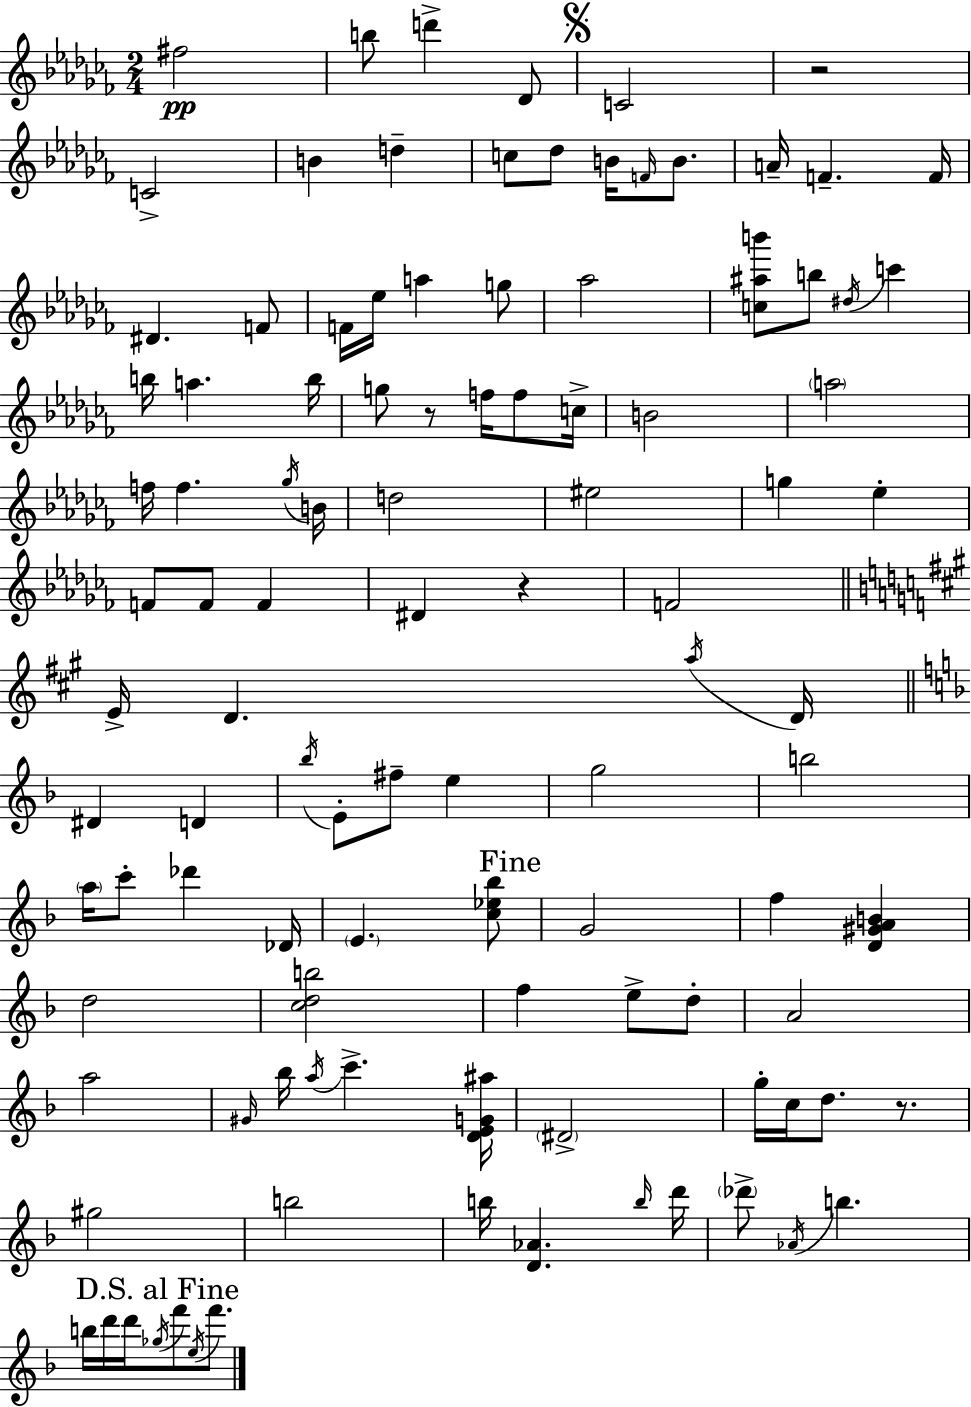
{
  \clef treble
  \numericTimeSignature
  \time 2/4
  \key aes \minor
  fis''2\pp | b''8 d'''4-> des'8 | \mark \markup { \musicglyph "scripts.segno" } c'2 | r2 | \break c'2-> | b'4 d''4-- | c''8 des''8 b'16 \grace { f'16 } b'8. | a'16-- f'4.-- f'16 | \break dis'4. f'8 | f'16 ees''16 a''4 g''8 | aes''2 | <c'' ais'' b'''>8 b''8 \acciaccatura { dis''16 } c'''4 | \break b''16 a''4. b''16 | g''8 r8 f''16 f''8 c''16-> | b'2 | \parenthesize a''2 | \break f''16 f''4. \acciaccatura { ges''16 } b'16 | d''2 | eis''2 | g''4 ees''4-. | \break f'8 f'8 f'4 | dis'4 r4 | f'2 | \bar "||" \break \key a \major e'16-> d'4. \acciaccatura { a''16 } d'16 | \bar "||" \break \key f \major dis'4 d'4 | \acciaccatura { bes''16 } e'8-. fis''8-- e''4 | g''2 | b''2 | \break \parenthesize a''16 c'''8-. des'''4 des'16 | \parenthesize e'4. <c'' ees'' bes''>8 | \once \override Score.RehearsalMark.break-visibility = #begin-of-line-invisible \once \override Score.RehearsalMark.self-alignment-X = #RIGHT \mark "Fine" g'2 | f''4 <d' gis' a' b'>4 | \break d''2 | <c'' d'' b''>2 | f''4 e''8-> d''8-. | a'2 | \break a''2 | \grace { gis'16 } bes''16 \acciaccatura { a''16 } c'''4.-> <d' e' g' ais''>16 | \parenthesize dis'2-> | g''16-. c''16 d''8. r8. | \break gis''2 | b''2 | b''16 <d' aes'>4. \grace { b''16 } d'''16 | \parenthesize des'''8-> \acciaccatura { aes'16 } b''4. | \break b''16 d'''16 d'''16 \acciaccatura { ges''16 } f'''8 \acciaccatura { e''16 } f'''8. | \once \override Score.RehearsalMark.break-visibility = #begin-of-line-invisible \once \override Score.RehearsalMark.self-alignment-X = #RIGHT \mark "D.S. al Fine" \bar "|."
}